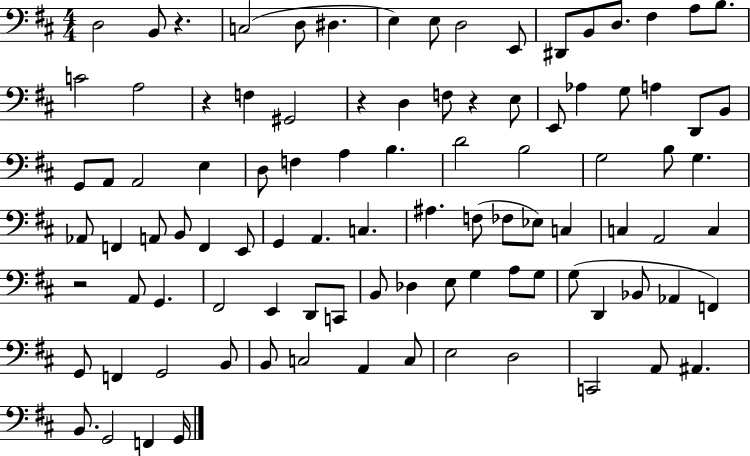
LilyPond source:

{
  \clef bass
  \numericTimeSignature
  \time 4/4
  \key d \major
  d2 b,8 r4. | c2( d8 dis4. | e4) e8 d2 e,8 | dis,8 b,8 d8. fis4 a8 b8. | \break c'2 a2 | r4 f4 gis,2 | r4 d4 f8 r4 e8 | e,8 aes4 g8 a4 d,8 b,8 | \break g,8 a,8 a,2 e4 | d8 f4 a4 b4. | d'2 b2 | g2 b8 g4. | \break aes,8 f,4 a,8 b,8 f,4 e,8 | g,4 a,4. c4. | ais4. f8( fes8 ees8) c4 | c4 a,2 c4 | \break r2 a,8 g,4. | fis,2 e,4 d,8 c,8 | b,8 des4 e8 g4 a8 g8 | g8( d,4 bes,8 aes,4 f,4) | \break g,8 f,4 g,2 b,8 | b,8 c2 a,4 c8 | e2 d2 | c,2 a,8 ais,4. | \break b,8. g,2 f,4 g,16 | \bar "|."
}